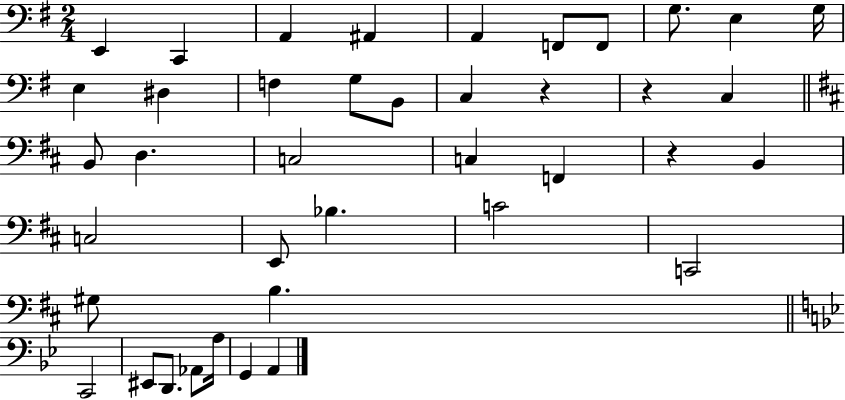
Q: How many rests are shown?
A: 3